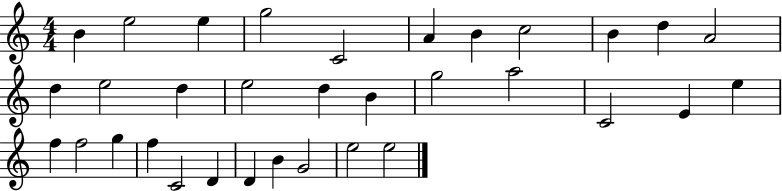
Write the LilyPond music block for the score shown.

{
  \clef treble
  \numericTimeSignature
  \time 4/4
  \key c \major
  b'4 e''2 e''4 | g''2 c'2 | a'4 b'4 c''2 | b'4 d''4 a'2 | \break d''4 e''2 d''4 | e''2 d''4 b'4 | g''2 a''2 | c'2 e'4 e''4 | \break f''4 f''2 g''4 | f''4 c'2 d'4 | d'4 b'4 g'2 | e''2 e''2 | \break \bar "|."
}